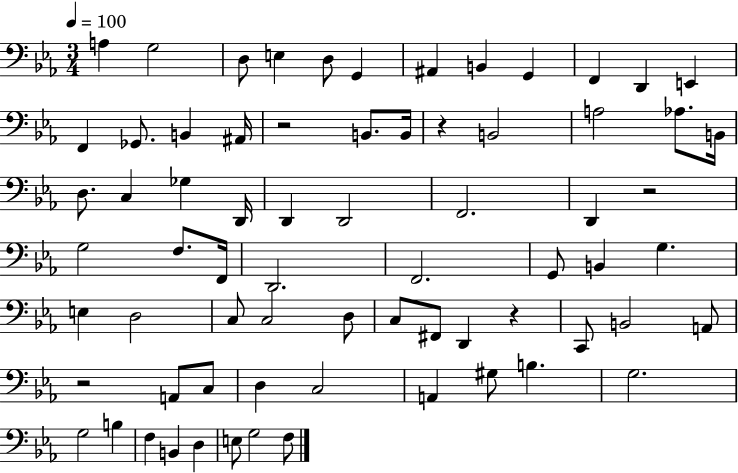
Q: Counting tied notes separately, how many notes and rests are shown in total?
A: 70